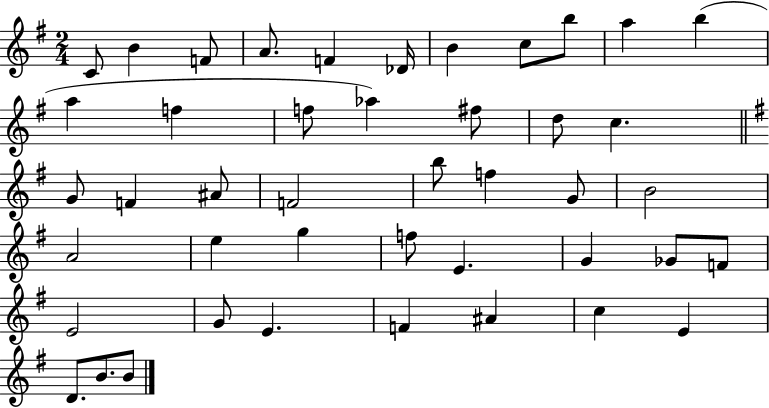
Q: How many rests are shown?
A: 0